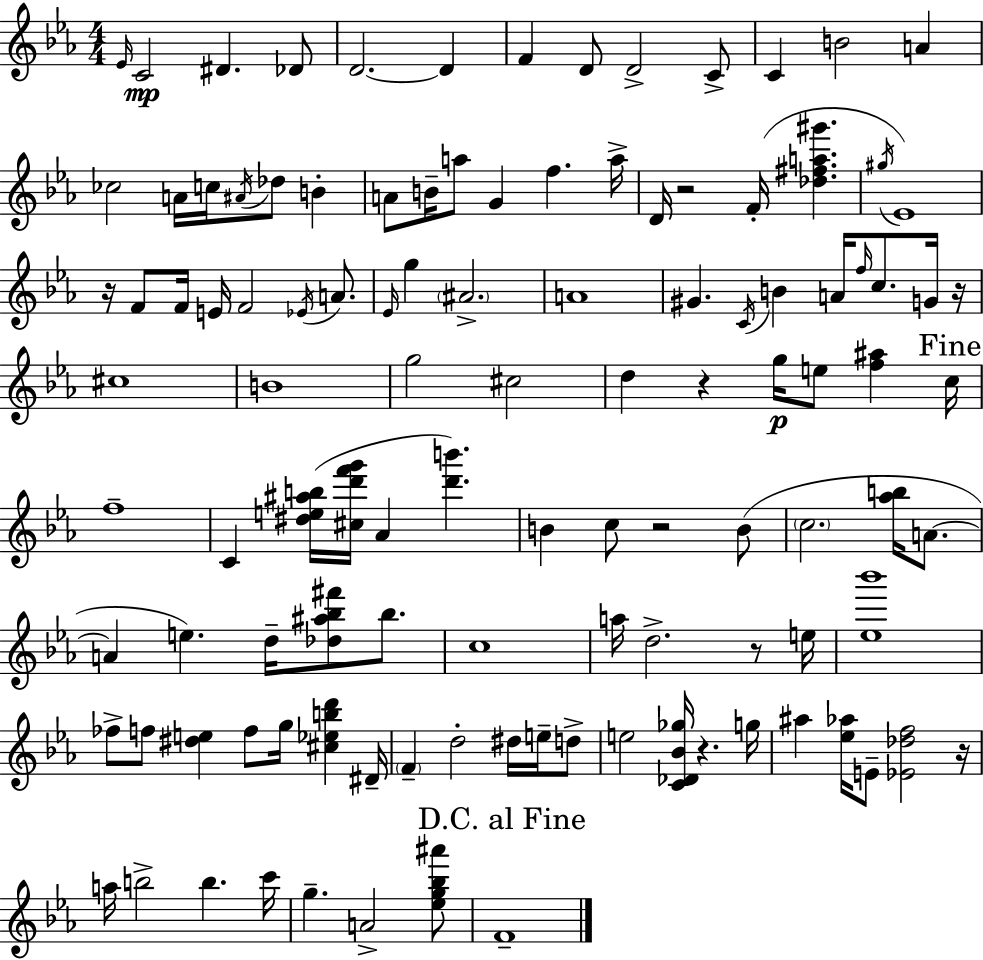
X:1
T:
M:4/4
L:1/8
K:Cm
{E/2} !mp!C4 ^D3 _D | D6- D2 | F2 D !accent!D4 !accent!C | C2 =B4 =A2 |
_c4 =A/2 =c/2 {/^A/2} _d .=B2 | =A !tenuto!=B/2 =a G2 f3 !accent!=a/2 | D/2 z4 (.F/2 [_d^f=a^g']3 | {/^g/2} E8) |
z/2 F F/2 =E/2 F4 {/_E/2} =A3/2 | {E/2} g2 !accent!^A6 | =A8 | ^G3 {/C/2} =B2 =A/2 {f/2} c3/2 =G/2 z/2 |
^c8 | =B8 | g4 ^c4 | d2 z2 !p!g/2 =e [f^a]2 c/2 "^Fine"|
!tenuto!f8 | C2 ([^d=e^a=b]/2 [^c=d'f'g']/2 _A2 [=d'=b']3) | =B2 c z4 (=B | c6 [a=b]/2 =A3/2- |
=A2 =e3) !tenuto!d/2 [_d^ab^f'] b3/2 | c8 | =a/2 !accent!d6 z =e/2 | [eb']8 |
!accent!_f =f [^d=e]2 =f g/2 [^c_e=b=d']2 !tenuto!^D/2 | !tenuto!F2 .d4 ^d/2 !tenuto!=e/2 !accent!=d | =e4 [C_DB_g]/2 z3 =g/2 | ^a2 [e_a]/2 !tenuto!=E [_E_df]4 z/2 |
=a/2 !accent!=b4 =b3 c'/2 | !tenuto!g3 !accent!=A4 [egb^a'] | !tenuto!F8 "^D.C. al Fine"|]